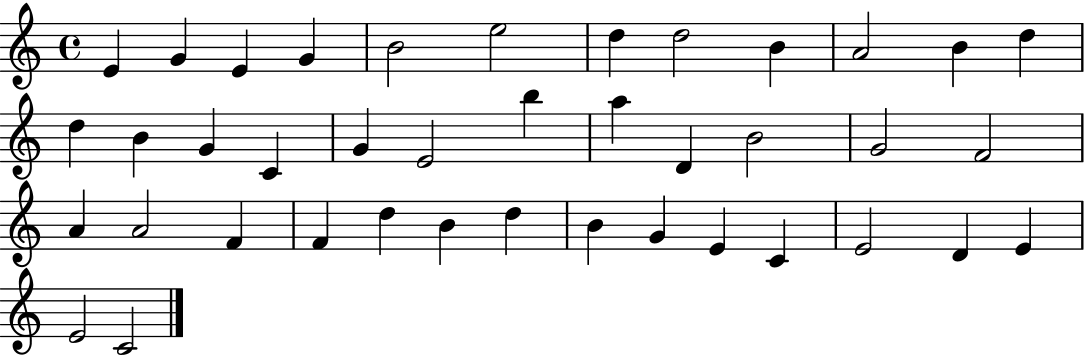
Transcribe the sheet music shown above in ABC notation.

X:1
T:
M:C
L:1/8
K:C
E2 G2 E2 G2 | B4 e4 | d2 d4 B2 | A4 B2 d2 |
d2 B2 G2 C2 | G2 E4 b2 | a2 D2 B4 | G4 F4 |
A2 A4 F2 | F2 d2 B2 d2 | B2 G2 E2 C2 | E4 D2 E2 |
E4 C4 |]